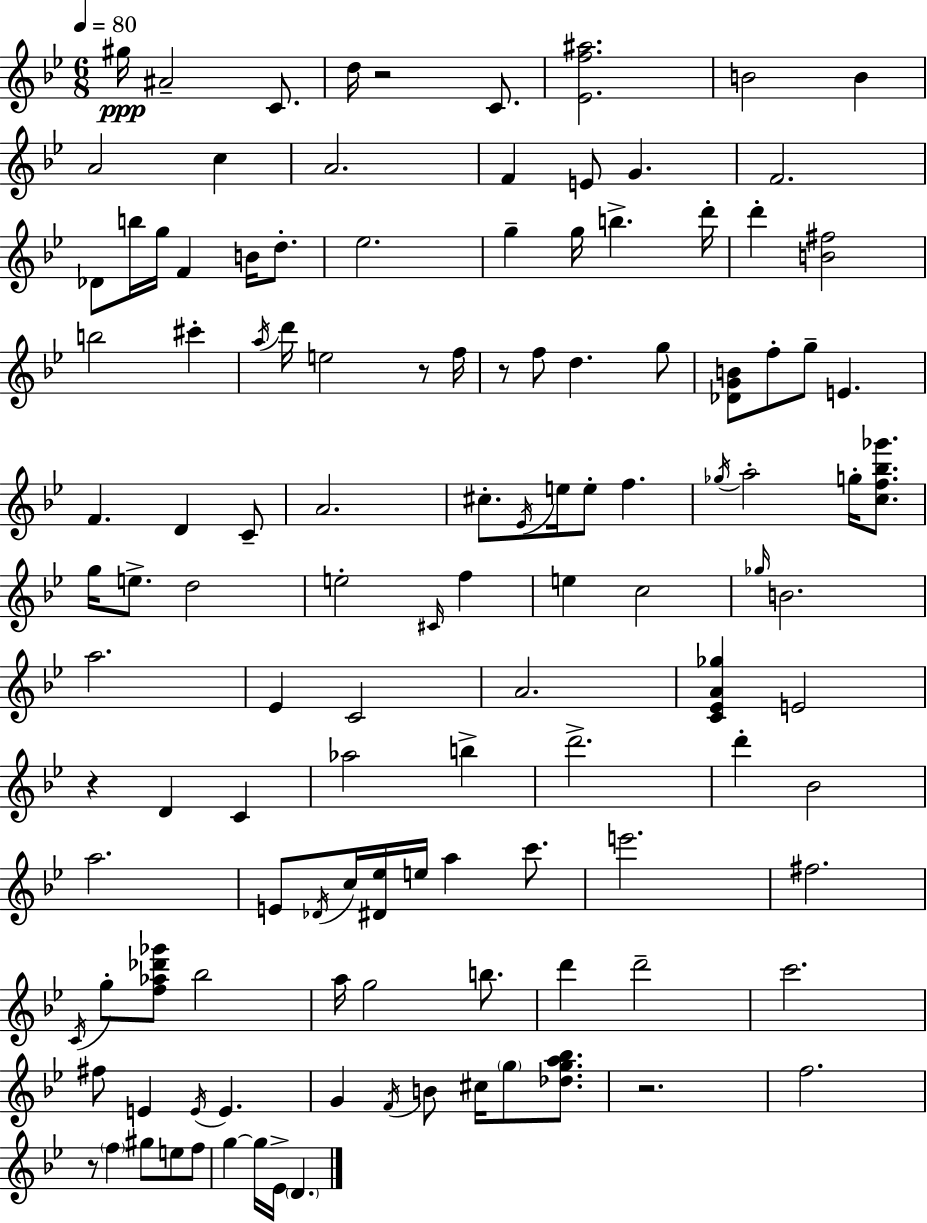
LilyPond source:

{
  \clef treble
  \numericTimeSignature
  \time 6/8
  \key bes \major
  \tempo 4 = 80
  gis''16\ppp ais'2-- c'8. | d''16 r2 c'8. | <ees' f'' ais''>2. | b'2 b'4 | \break a'2 c''4 | a'2. | f'4 e'8 g'4. | f'2. | \break des'8 b''16 g''16 f'4 b'16 d''8.-. | ees''2. | g''4-- g''16 b''4.-> d'''16-. | d'''4-. <b' fis''>2 | \break b''2 cis'''4-. | \acciaccatura { a''16 } d'''16 e''2 r8 f''16 | r8 f''8 d''4. g''8 | <des' g' b'>8 f''8-. g''8-- e'4. | \break f'4. d'4 c'8-- | a'2. | cis''8.-. \acciaccatura { ees'16 } e''16 e''8-. f''4. | \acciaccatura { ges''16 } a''2-. g''16-. <c'' f'' bes'' ges'''>8. | \break g''16 e''8.-> d''2 | e''2-. \grace { cis'16 } f''4 | e''4 c''2 | \grace { ges''16 } b'2. | \break a''2. | ees'4 c'2 | a'2. | <c' ees' a' ges''>4 e'2 | \break r4 d'4 c'4 | aes''2 b''4-> | d'''2.-> | d'''4-. bes'2 | \break a''2. | e'8 \acciaccatura { des'16 } c''16 <dis' ees''>16 e''16 a''4 c'''8. | e'''2. | fis''2. | \break \acciaccatura { c'16 } g''8-. <f'' aes'' des''' ges'''>8 bes''2 | a''16 g''2 b''8. | d'''4 d'''2-- | c'''2. | \break fis''8 e'4 \acciaccatura { e'16 } e'4. | g'4 \acciaccatura { f'16 } b'8 cis''16 \parenthesize g''8 <des'' g'' a'' bes''>8. | r2. | f''2. | \break r8 \parenthesize f''4 gis''8 e''8 f''8 | g''4~ g''16 ees'16-> \parenthesize d'4. | \bar "|."
}